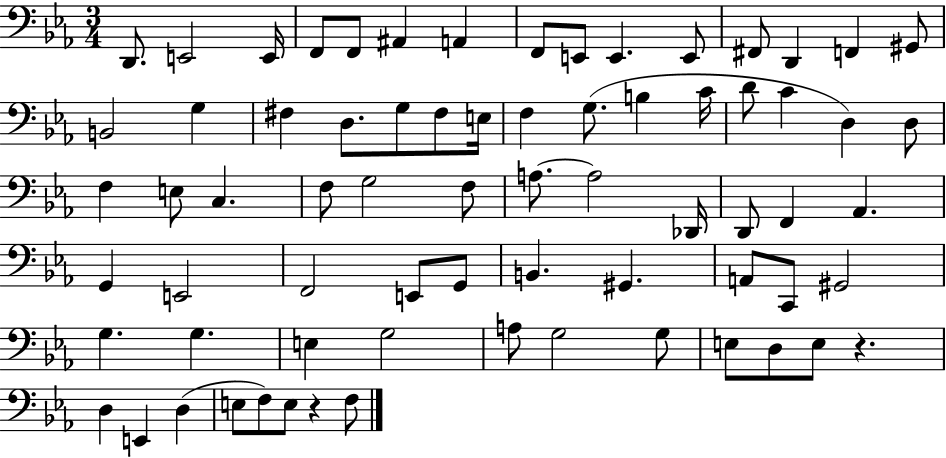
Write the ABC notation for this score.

X:1
T:
M:3/4
L:1/8
K:Eb clef=bass
D,,3/2 =E,,4 =E,,/2 | F,, F,, ^A,,2 =A,,2 | F,, =E,, =E,,3 =E,, | ^F,, D,,2 =F,,2 ^G,, |
=B,,4 G,2 | ^F,2 D,3/2 G, ^F, =E,/2 | F,2 (G,3/2 =B,2 C/2 | D C2 D,2) D, |
F,2 =E, C,3 | F, G,4 F, | =A,3/2- =A,4 _D,,/2 | D,, F,,2 A,,3 |
G,,2 =E,,4 | F,,4 =E,, G,, | =B,,3 ^G,,3 | =A,, C,, ^G,,4 |
G,3 G,3 | =E,2 G,4 | =A, G,4 G, | =E, D, =E, z3 |
D,2 =E,,2 (D,2 | =E, F,) =E, z2 F, |]